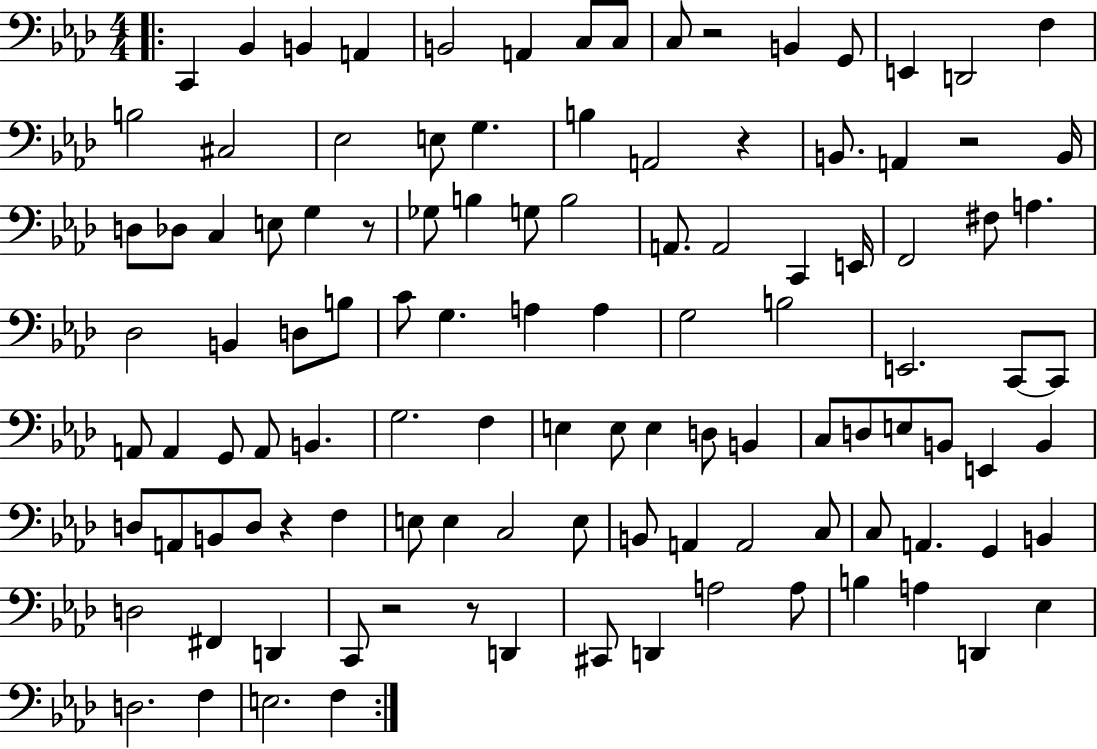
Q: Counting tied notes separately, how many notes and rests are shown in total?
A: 112